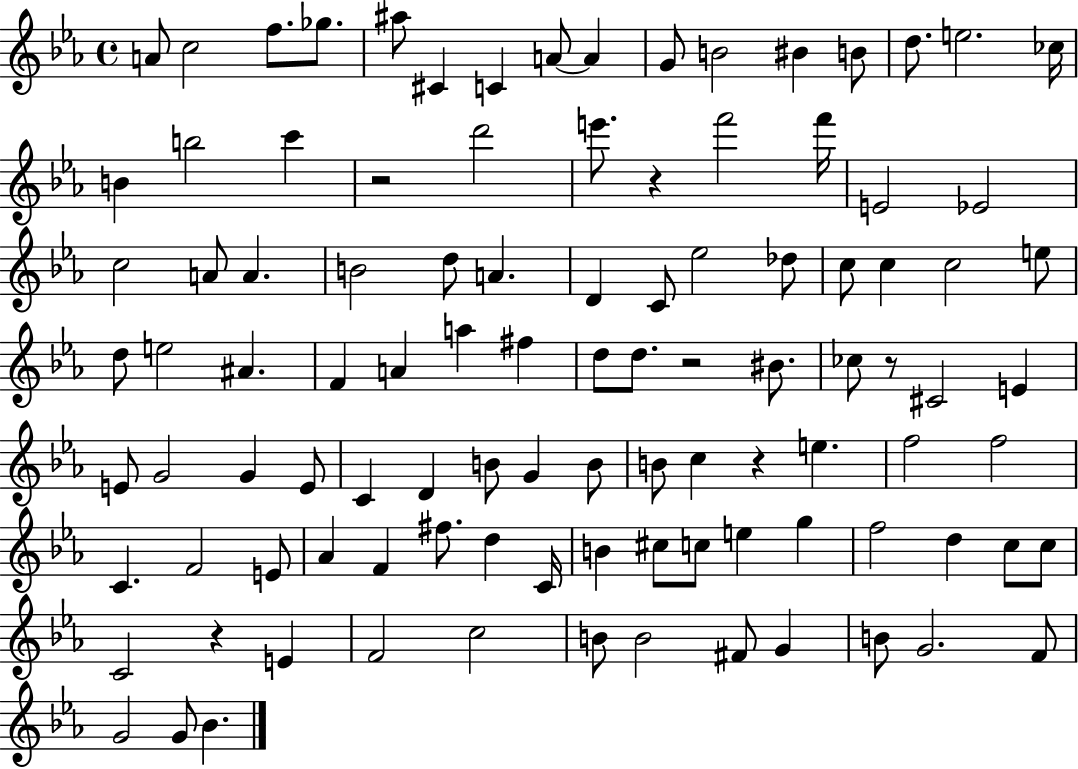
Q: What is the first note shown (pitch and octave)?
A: A4